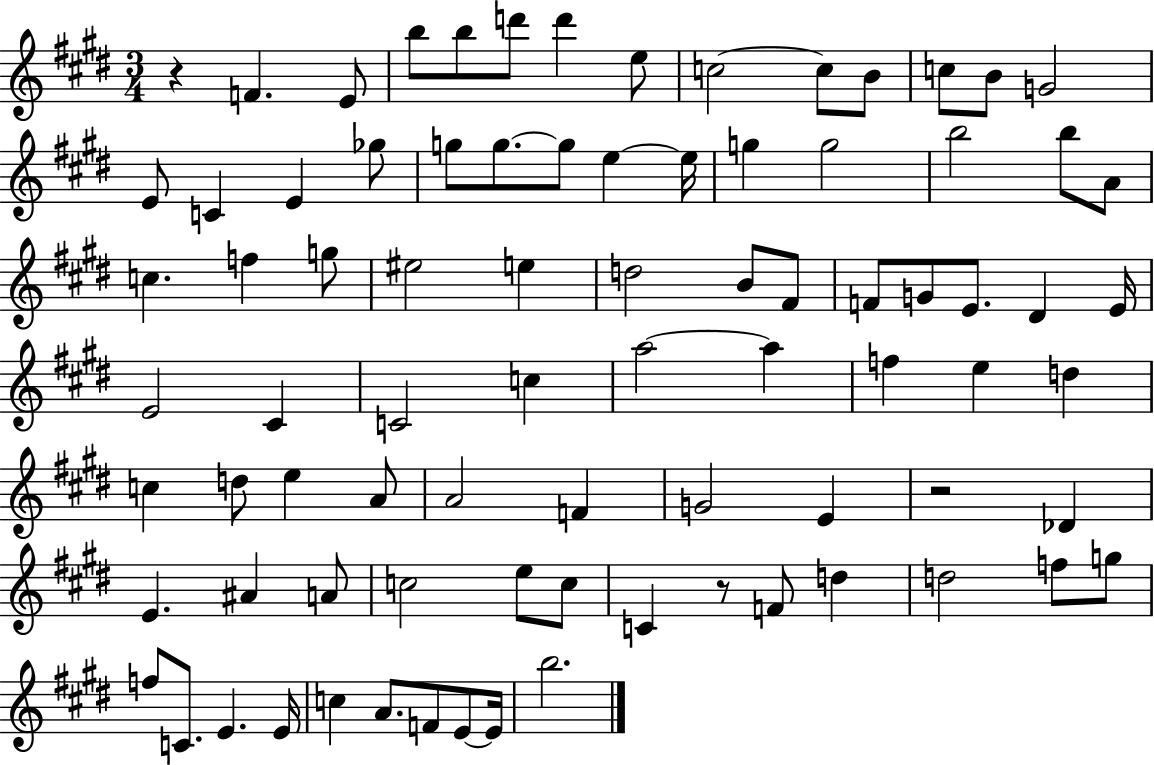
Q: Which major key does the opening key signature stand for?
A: E major